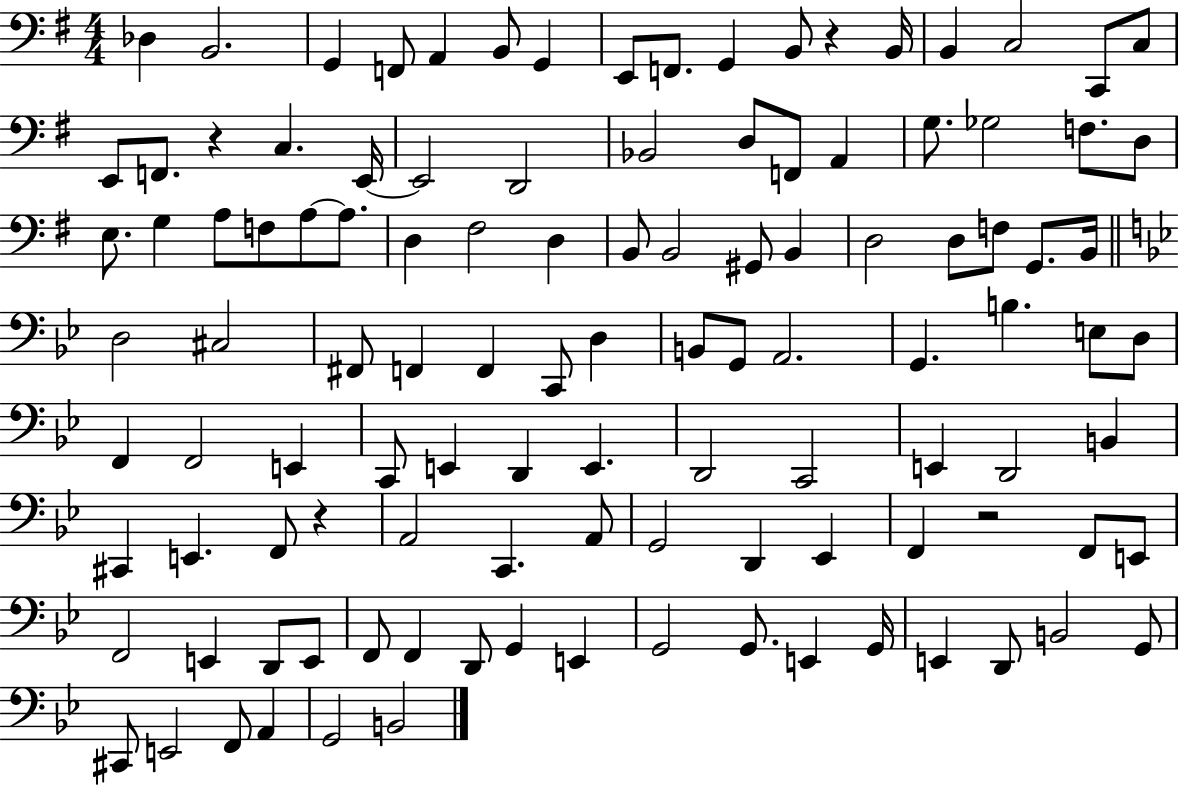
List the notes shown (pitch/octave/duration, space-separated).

Db3/q B2/h. G2/q F2/e A2/q B2/e G2/q E2/e F2/e. G2/q B2/e R/q B2/s B2/q C3/h C2/e C3/e E2/e F2/e. R/q C3/q. E2/s E2/h D2/h Bb2/h D3/e F2/e A2/q G3/e. Gb3/h F3/e. D3/e E3/e. G3/q A3/e F3/e A3/e A3/e. D3/q F#3/h D3/q B2/e B2/h G#2/e B2/q D3/h D3/e F3/e G2/e. B2/s D3/h C#3/h F#2/e F2/q F2/q C2/e D3/q B2/e G2/e A2/h. G2/q. B3/q. E3/e D3/e F2/q F2/h E2/q C2/e E2/q D2/q E2/q. D2/h C2/h E2/q D2/h B2/q C#2/q E2/q. F2/e R/q A2/h C2/q. A2/e G2/h D2/q Eb2/q F2/q R/h F2/e E2/e F2/h E2/q D2/e E2/e F2/e F2/q D2/e G2/q E2/q G2/h G2/e. E2/q G2/s E2/q D2/e B2/h G2/e C#2/e E2/h F2/e A2/q G2/h B2/h